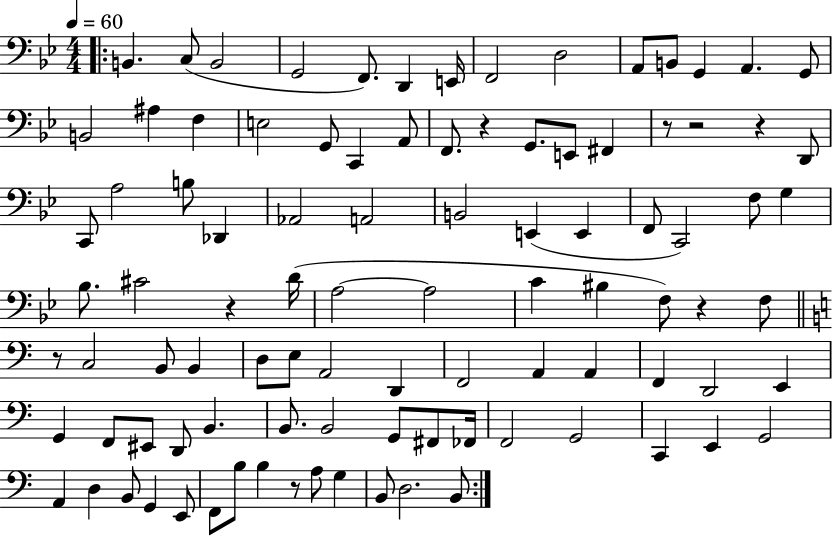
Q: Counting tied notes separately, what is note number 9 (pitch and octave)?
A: D3